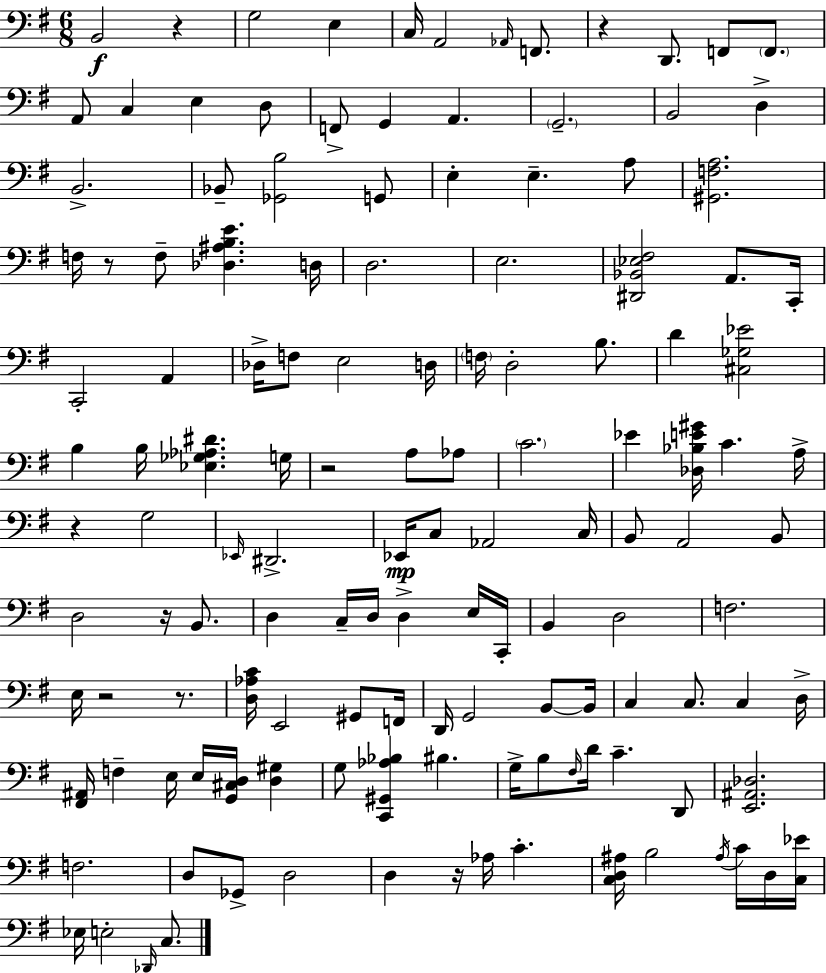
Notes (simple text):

B2/h R/q G3/h E3/q C3/s A2/h {Ab2/s} F2/e. R/q D2/e. F2/e F2/e. A2/e C3/q E3/q D3/e F2/e G2/q A2/q. G2/h. B2/h D3/q B2/h. Bb2/e [Gb2,B3]/h G2/e E3/q E3/q. A3/e [G#2,F3,A3]/h. F3/s R/e F3/e [Db3,A#3,B3,E4]/q. D3/s D3/h. E3/h. [D#2,Bb2,Eb3,F#3]/h A2/e. C2/s C2/h A2/q Db3/s F3/e E3/h D3/s F3/s D3/h B3/e. D4/q [C#3,Gb3,Eb4]/h B3/q B3/s [Eb3,Gb3,Ab3,D#4]/q. G3/s R/h A3/e Ab3/e C4/h. Eb4/q [Db3,Bb3,E4,G#4]/s C4/q. A3/s R/q G3/h {Eb2/s} D#2/h. Eb2/s C3/e Ab2/h C3/s B2/e A2/h B2/e D3/h R/s B2/e. D3/q C3/s D3/s D3/q E3/s C2/s B2/q D3/h F3/h. E3/s R/h R/e. [D3,Ab3,C4]/s E2/h G#2/e F2/s D2/s G2/h B2/e B2/s C3/q C3/e. C3/q D3/s [F#2,A#2]/s F3/q E3/s E3/s [G2,C#3,D3]/s [D3,G#3]/q G3/e [C2,G#2,Ab3,Bb3]/q B#3/q. G3/s B3/e {F#3/s} D4/s C4/q. D2/e [E2,A#2,Db3]/h. F3/h. D3/e Gb2/e D3/h D3/q R/s Ab3/s C4/q. [C3,D3,A#3]/s B3/h {A#3/s} C4/s D3/s [C3,Eb4]/s Eb3/s E3/h {Db2/s} C3/e.